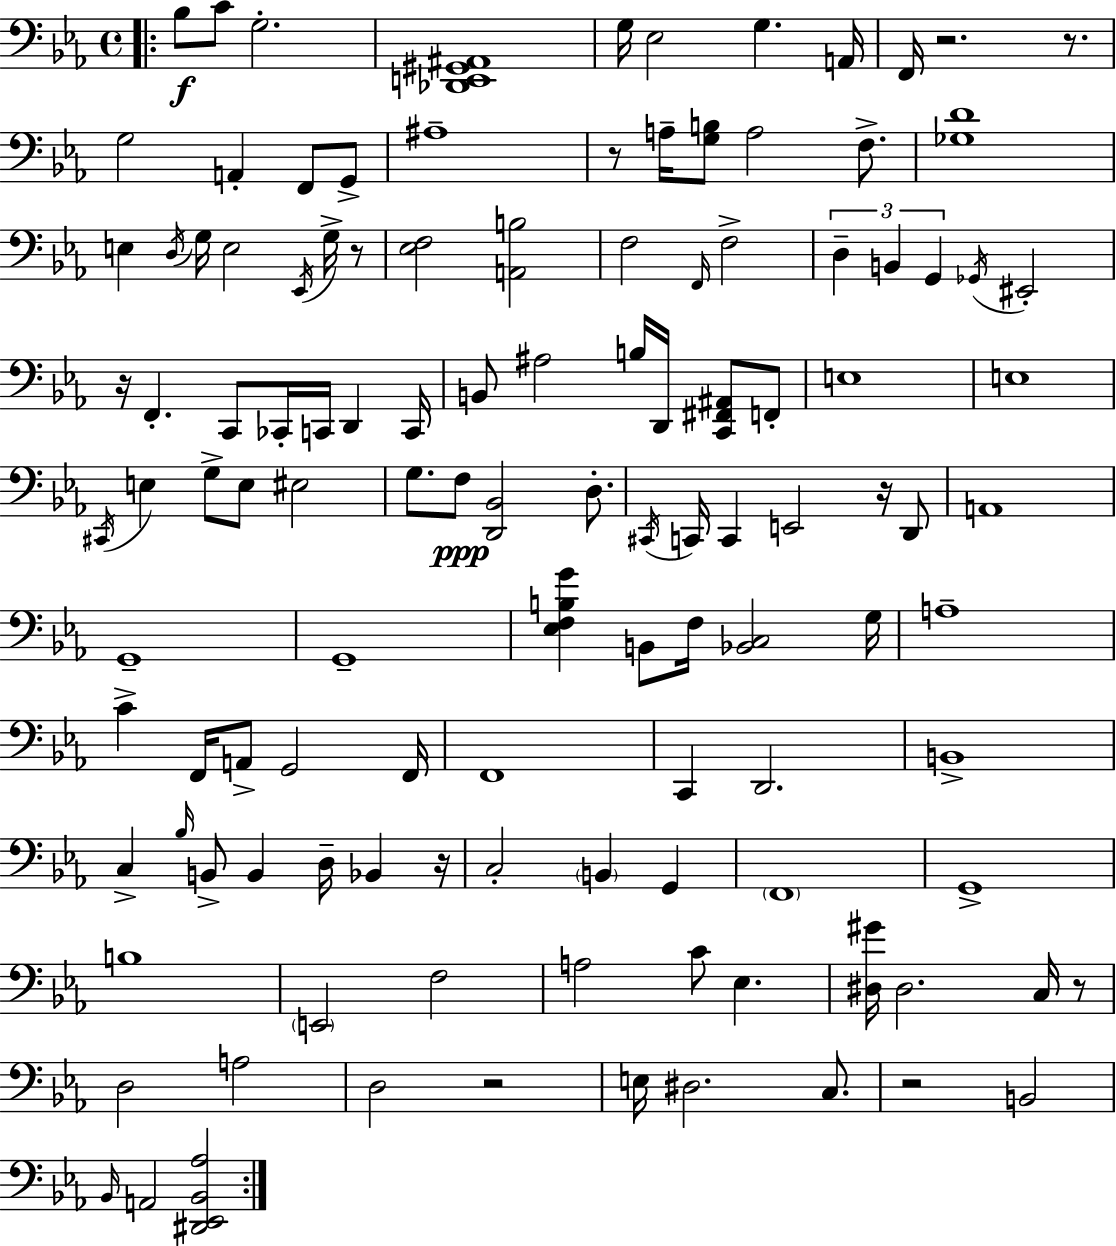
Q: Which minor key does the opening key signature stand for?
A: C minor